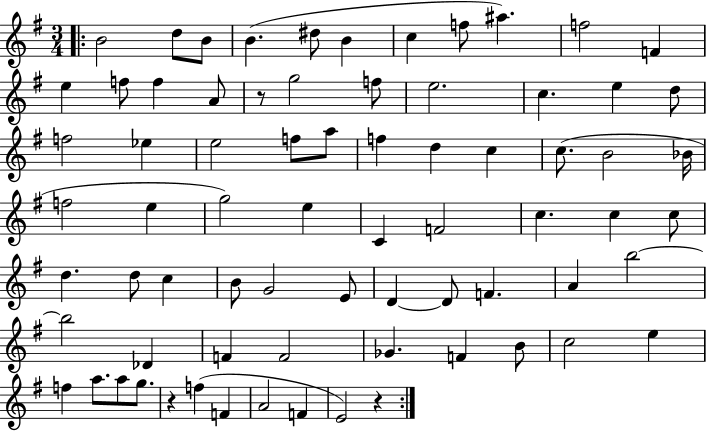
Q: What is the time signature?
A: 3/4